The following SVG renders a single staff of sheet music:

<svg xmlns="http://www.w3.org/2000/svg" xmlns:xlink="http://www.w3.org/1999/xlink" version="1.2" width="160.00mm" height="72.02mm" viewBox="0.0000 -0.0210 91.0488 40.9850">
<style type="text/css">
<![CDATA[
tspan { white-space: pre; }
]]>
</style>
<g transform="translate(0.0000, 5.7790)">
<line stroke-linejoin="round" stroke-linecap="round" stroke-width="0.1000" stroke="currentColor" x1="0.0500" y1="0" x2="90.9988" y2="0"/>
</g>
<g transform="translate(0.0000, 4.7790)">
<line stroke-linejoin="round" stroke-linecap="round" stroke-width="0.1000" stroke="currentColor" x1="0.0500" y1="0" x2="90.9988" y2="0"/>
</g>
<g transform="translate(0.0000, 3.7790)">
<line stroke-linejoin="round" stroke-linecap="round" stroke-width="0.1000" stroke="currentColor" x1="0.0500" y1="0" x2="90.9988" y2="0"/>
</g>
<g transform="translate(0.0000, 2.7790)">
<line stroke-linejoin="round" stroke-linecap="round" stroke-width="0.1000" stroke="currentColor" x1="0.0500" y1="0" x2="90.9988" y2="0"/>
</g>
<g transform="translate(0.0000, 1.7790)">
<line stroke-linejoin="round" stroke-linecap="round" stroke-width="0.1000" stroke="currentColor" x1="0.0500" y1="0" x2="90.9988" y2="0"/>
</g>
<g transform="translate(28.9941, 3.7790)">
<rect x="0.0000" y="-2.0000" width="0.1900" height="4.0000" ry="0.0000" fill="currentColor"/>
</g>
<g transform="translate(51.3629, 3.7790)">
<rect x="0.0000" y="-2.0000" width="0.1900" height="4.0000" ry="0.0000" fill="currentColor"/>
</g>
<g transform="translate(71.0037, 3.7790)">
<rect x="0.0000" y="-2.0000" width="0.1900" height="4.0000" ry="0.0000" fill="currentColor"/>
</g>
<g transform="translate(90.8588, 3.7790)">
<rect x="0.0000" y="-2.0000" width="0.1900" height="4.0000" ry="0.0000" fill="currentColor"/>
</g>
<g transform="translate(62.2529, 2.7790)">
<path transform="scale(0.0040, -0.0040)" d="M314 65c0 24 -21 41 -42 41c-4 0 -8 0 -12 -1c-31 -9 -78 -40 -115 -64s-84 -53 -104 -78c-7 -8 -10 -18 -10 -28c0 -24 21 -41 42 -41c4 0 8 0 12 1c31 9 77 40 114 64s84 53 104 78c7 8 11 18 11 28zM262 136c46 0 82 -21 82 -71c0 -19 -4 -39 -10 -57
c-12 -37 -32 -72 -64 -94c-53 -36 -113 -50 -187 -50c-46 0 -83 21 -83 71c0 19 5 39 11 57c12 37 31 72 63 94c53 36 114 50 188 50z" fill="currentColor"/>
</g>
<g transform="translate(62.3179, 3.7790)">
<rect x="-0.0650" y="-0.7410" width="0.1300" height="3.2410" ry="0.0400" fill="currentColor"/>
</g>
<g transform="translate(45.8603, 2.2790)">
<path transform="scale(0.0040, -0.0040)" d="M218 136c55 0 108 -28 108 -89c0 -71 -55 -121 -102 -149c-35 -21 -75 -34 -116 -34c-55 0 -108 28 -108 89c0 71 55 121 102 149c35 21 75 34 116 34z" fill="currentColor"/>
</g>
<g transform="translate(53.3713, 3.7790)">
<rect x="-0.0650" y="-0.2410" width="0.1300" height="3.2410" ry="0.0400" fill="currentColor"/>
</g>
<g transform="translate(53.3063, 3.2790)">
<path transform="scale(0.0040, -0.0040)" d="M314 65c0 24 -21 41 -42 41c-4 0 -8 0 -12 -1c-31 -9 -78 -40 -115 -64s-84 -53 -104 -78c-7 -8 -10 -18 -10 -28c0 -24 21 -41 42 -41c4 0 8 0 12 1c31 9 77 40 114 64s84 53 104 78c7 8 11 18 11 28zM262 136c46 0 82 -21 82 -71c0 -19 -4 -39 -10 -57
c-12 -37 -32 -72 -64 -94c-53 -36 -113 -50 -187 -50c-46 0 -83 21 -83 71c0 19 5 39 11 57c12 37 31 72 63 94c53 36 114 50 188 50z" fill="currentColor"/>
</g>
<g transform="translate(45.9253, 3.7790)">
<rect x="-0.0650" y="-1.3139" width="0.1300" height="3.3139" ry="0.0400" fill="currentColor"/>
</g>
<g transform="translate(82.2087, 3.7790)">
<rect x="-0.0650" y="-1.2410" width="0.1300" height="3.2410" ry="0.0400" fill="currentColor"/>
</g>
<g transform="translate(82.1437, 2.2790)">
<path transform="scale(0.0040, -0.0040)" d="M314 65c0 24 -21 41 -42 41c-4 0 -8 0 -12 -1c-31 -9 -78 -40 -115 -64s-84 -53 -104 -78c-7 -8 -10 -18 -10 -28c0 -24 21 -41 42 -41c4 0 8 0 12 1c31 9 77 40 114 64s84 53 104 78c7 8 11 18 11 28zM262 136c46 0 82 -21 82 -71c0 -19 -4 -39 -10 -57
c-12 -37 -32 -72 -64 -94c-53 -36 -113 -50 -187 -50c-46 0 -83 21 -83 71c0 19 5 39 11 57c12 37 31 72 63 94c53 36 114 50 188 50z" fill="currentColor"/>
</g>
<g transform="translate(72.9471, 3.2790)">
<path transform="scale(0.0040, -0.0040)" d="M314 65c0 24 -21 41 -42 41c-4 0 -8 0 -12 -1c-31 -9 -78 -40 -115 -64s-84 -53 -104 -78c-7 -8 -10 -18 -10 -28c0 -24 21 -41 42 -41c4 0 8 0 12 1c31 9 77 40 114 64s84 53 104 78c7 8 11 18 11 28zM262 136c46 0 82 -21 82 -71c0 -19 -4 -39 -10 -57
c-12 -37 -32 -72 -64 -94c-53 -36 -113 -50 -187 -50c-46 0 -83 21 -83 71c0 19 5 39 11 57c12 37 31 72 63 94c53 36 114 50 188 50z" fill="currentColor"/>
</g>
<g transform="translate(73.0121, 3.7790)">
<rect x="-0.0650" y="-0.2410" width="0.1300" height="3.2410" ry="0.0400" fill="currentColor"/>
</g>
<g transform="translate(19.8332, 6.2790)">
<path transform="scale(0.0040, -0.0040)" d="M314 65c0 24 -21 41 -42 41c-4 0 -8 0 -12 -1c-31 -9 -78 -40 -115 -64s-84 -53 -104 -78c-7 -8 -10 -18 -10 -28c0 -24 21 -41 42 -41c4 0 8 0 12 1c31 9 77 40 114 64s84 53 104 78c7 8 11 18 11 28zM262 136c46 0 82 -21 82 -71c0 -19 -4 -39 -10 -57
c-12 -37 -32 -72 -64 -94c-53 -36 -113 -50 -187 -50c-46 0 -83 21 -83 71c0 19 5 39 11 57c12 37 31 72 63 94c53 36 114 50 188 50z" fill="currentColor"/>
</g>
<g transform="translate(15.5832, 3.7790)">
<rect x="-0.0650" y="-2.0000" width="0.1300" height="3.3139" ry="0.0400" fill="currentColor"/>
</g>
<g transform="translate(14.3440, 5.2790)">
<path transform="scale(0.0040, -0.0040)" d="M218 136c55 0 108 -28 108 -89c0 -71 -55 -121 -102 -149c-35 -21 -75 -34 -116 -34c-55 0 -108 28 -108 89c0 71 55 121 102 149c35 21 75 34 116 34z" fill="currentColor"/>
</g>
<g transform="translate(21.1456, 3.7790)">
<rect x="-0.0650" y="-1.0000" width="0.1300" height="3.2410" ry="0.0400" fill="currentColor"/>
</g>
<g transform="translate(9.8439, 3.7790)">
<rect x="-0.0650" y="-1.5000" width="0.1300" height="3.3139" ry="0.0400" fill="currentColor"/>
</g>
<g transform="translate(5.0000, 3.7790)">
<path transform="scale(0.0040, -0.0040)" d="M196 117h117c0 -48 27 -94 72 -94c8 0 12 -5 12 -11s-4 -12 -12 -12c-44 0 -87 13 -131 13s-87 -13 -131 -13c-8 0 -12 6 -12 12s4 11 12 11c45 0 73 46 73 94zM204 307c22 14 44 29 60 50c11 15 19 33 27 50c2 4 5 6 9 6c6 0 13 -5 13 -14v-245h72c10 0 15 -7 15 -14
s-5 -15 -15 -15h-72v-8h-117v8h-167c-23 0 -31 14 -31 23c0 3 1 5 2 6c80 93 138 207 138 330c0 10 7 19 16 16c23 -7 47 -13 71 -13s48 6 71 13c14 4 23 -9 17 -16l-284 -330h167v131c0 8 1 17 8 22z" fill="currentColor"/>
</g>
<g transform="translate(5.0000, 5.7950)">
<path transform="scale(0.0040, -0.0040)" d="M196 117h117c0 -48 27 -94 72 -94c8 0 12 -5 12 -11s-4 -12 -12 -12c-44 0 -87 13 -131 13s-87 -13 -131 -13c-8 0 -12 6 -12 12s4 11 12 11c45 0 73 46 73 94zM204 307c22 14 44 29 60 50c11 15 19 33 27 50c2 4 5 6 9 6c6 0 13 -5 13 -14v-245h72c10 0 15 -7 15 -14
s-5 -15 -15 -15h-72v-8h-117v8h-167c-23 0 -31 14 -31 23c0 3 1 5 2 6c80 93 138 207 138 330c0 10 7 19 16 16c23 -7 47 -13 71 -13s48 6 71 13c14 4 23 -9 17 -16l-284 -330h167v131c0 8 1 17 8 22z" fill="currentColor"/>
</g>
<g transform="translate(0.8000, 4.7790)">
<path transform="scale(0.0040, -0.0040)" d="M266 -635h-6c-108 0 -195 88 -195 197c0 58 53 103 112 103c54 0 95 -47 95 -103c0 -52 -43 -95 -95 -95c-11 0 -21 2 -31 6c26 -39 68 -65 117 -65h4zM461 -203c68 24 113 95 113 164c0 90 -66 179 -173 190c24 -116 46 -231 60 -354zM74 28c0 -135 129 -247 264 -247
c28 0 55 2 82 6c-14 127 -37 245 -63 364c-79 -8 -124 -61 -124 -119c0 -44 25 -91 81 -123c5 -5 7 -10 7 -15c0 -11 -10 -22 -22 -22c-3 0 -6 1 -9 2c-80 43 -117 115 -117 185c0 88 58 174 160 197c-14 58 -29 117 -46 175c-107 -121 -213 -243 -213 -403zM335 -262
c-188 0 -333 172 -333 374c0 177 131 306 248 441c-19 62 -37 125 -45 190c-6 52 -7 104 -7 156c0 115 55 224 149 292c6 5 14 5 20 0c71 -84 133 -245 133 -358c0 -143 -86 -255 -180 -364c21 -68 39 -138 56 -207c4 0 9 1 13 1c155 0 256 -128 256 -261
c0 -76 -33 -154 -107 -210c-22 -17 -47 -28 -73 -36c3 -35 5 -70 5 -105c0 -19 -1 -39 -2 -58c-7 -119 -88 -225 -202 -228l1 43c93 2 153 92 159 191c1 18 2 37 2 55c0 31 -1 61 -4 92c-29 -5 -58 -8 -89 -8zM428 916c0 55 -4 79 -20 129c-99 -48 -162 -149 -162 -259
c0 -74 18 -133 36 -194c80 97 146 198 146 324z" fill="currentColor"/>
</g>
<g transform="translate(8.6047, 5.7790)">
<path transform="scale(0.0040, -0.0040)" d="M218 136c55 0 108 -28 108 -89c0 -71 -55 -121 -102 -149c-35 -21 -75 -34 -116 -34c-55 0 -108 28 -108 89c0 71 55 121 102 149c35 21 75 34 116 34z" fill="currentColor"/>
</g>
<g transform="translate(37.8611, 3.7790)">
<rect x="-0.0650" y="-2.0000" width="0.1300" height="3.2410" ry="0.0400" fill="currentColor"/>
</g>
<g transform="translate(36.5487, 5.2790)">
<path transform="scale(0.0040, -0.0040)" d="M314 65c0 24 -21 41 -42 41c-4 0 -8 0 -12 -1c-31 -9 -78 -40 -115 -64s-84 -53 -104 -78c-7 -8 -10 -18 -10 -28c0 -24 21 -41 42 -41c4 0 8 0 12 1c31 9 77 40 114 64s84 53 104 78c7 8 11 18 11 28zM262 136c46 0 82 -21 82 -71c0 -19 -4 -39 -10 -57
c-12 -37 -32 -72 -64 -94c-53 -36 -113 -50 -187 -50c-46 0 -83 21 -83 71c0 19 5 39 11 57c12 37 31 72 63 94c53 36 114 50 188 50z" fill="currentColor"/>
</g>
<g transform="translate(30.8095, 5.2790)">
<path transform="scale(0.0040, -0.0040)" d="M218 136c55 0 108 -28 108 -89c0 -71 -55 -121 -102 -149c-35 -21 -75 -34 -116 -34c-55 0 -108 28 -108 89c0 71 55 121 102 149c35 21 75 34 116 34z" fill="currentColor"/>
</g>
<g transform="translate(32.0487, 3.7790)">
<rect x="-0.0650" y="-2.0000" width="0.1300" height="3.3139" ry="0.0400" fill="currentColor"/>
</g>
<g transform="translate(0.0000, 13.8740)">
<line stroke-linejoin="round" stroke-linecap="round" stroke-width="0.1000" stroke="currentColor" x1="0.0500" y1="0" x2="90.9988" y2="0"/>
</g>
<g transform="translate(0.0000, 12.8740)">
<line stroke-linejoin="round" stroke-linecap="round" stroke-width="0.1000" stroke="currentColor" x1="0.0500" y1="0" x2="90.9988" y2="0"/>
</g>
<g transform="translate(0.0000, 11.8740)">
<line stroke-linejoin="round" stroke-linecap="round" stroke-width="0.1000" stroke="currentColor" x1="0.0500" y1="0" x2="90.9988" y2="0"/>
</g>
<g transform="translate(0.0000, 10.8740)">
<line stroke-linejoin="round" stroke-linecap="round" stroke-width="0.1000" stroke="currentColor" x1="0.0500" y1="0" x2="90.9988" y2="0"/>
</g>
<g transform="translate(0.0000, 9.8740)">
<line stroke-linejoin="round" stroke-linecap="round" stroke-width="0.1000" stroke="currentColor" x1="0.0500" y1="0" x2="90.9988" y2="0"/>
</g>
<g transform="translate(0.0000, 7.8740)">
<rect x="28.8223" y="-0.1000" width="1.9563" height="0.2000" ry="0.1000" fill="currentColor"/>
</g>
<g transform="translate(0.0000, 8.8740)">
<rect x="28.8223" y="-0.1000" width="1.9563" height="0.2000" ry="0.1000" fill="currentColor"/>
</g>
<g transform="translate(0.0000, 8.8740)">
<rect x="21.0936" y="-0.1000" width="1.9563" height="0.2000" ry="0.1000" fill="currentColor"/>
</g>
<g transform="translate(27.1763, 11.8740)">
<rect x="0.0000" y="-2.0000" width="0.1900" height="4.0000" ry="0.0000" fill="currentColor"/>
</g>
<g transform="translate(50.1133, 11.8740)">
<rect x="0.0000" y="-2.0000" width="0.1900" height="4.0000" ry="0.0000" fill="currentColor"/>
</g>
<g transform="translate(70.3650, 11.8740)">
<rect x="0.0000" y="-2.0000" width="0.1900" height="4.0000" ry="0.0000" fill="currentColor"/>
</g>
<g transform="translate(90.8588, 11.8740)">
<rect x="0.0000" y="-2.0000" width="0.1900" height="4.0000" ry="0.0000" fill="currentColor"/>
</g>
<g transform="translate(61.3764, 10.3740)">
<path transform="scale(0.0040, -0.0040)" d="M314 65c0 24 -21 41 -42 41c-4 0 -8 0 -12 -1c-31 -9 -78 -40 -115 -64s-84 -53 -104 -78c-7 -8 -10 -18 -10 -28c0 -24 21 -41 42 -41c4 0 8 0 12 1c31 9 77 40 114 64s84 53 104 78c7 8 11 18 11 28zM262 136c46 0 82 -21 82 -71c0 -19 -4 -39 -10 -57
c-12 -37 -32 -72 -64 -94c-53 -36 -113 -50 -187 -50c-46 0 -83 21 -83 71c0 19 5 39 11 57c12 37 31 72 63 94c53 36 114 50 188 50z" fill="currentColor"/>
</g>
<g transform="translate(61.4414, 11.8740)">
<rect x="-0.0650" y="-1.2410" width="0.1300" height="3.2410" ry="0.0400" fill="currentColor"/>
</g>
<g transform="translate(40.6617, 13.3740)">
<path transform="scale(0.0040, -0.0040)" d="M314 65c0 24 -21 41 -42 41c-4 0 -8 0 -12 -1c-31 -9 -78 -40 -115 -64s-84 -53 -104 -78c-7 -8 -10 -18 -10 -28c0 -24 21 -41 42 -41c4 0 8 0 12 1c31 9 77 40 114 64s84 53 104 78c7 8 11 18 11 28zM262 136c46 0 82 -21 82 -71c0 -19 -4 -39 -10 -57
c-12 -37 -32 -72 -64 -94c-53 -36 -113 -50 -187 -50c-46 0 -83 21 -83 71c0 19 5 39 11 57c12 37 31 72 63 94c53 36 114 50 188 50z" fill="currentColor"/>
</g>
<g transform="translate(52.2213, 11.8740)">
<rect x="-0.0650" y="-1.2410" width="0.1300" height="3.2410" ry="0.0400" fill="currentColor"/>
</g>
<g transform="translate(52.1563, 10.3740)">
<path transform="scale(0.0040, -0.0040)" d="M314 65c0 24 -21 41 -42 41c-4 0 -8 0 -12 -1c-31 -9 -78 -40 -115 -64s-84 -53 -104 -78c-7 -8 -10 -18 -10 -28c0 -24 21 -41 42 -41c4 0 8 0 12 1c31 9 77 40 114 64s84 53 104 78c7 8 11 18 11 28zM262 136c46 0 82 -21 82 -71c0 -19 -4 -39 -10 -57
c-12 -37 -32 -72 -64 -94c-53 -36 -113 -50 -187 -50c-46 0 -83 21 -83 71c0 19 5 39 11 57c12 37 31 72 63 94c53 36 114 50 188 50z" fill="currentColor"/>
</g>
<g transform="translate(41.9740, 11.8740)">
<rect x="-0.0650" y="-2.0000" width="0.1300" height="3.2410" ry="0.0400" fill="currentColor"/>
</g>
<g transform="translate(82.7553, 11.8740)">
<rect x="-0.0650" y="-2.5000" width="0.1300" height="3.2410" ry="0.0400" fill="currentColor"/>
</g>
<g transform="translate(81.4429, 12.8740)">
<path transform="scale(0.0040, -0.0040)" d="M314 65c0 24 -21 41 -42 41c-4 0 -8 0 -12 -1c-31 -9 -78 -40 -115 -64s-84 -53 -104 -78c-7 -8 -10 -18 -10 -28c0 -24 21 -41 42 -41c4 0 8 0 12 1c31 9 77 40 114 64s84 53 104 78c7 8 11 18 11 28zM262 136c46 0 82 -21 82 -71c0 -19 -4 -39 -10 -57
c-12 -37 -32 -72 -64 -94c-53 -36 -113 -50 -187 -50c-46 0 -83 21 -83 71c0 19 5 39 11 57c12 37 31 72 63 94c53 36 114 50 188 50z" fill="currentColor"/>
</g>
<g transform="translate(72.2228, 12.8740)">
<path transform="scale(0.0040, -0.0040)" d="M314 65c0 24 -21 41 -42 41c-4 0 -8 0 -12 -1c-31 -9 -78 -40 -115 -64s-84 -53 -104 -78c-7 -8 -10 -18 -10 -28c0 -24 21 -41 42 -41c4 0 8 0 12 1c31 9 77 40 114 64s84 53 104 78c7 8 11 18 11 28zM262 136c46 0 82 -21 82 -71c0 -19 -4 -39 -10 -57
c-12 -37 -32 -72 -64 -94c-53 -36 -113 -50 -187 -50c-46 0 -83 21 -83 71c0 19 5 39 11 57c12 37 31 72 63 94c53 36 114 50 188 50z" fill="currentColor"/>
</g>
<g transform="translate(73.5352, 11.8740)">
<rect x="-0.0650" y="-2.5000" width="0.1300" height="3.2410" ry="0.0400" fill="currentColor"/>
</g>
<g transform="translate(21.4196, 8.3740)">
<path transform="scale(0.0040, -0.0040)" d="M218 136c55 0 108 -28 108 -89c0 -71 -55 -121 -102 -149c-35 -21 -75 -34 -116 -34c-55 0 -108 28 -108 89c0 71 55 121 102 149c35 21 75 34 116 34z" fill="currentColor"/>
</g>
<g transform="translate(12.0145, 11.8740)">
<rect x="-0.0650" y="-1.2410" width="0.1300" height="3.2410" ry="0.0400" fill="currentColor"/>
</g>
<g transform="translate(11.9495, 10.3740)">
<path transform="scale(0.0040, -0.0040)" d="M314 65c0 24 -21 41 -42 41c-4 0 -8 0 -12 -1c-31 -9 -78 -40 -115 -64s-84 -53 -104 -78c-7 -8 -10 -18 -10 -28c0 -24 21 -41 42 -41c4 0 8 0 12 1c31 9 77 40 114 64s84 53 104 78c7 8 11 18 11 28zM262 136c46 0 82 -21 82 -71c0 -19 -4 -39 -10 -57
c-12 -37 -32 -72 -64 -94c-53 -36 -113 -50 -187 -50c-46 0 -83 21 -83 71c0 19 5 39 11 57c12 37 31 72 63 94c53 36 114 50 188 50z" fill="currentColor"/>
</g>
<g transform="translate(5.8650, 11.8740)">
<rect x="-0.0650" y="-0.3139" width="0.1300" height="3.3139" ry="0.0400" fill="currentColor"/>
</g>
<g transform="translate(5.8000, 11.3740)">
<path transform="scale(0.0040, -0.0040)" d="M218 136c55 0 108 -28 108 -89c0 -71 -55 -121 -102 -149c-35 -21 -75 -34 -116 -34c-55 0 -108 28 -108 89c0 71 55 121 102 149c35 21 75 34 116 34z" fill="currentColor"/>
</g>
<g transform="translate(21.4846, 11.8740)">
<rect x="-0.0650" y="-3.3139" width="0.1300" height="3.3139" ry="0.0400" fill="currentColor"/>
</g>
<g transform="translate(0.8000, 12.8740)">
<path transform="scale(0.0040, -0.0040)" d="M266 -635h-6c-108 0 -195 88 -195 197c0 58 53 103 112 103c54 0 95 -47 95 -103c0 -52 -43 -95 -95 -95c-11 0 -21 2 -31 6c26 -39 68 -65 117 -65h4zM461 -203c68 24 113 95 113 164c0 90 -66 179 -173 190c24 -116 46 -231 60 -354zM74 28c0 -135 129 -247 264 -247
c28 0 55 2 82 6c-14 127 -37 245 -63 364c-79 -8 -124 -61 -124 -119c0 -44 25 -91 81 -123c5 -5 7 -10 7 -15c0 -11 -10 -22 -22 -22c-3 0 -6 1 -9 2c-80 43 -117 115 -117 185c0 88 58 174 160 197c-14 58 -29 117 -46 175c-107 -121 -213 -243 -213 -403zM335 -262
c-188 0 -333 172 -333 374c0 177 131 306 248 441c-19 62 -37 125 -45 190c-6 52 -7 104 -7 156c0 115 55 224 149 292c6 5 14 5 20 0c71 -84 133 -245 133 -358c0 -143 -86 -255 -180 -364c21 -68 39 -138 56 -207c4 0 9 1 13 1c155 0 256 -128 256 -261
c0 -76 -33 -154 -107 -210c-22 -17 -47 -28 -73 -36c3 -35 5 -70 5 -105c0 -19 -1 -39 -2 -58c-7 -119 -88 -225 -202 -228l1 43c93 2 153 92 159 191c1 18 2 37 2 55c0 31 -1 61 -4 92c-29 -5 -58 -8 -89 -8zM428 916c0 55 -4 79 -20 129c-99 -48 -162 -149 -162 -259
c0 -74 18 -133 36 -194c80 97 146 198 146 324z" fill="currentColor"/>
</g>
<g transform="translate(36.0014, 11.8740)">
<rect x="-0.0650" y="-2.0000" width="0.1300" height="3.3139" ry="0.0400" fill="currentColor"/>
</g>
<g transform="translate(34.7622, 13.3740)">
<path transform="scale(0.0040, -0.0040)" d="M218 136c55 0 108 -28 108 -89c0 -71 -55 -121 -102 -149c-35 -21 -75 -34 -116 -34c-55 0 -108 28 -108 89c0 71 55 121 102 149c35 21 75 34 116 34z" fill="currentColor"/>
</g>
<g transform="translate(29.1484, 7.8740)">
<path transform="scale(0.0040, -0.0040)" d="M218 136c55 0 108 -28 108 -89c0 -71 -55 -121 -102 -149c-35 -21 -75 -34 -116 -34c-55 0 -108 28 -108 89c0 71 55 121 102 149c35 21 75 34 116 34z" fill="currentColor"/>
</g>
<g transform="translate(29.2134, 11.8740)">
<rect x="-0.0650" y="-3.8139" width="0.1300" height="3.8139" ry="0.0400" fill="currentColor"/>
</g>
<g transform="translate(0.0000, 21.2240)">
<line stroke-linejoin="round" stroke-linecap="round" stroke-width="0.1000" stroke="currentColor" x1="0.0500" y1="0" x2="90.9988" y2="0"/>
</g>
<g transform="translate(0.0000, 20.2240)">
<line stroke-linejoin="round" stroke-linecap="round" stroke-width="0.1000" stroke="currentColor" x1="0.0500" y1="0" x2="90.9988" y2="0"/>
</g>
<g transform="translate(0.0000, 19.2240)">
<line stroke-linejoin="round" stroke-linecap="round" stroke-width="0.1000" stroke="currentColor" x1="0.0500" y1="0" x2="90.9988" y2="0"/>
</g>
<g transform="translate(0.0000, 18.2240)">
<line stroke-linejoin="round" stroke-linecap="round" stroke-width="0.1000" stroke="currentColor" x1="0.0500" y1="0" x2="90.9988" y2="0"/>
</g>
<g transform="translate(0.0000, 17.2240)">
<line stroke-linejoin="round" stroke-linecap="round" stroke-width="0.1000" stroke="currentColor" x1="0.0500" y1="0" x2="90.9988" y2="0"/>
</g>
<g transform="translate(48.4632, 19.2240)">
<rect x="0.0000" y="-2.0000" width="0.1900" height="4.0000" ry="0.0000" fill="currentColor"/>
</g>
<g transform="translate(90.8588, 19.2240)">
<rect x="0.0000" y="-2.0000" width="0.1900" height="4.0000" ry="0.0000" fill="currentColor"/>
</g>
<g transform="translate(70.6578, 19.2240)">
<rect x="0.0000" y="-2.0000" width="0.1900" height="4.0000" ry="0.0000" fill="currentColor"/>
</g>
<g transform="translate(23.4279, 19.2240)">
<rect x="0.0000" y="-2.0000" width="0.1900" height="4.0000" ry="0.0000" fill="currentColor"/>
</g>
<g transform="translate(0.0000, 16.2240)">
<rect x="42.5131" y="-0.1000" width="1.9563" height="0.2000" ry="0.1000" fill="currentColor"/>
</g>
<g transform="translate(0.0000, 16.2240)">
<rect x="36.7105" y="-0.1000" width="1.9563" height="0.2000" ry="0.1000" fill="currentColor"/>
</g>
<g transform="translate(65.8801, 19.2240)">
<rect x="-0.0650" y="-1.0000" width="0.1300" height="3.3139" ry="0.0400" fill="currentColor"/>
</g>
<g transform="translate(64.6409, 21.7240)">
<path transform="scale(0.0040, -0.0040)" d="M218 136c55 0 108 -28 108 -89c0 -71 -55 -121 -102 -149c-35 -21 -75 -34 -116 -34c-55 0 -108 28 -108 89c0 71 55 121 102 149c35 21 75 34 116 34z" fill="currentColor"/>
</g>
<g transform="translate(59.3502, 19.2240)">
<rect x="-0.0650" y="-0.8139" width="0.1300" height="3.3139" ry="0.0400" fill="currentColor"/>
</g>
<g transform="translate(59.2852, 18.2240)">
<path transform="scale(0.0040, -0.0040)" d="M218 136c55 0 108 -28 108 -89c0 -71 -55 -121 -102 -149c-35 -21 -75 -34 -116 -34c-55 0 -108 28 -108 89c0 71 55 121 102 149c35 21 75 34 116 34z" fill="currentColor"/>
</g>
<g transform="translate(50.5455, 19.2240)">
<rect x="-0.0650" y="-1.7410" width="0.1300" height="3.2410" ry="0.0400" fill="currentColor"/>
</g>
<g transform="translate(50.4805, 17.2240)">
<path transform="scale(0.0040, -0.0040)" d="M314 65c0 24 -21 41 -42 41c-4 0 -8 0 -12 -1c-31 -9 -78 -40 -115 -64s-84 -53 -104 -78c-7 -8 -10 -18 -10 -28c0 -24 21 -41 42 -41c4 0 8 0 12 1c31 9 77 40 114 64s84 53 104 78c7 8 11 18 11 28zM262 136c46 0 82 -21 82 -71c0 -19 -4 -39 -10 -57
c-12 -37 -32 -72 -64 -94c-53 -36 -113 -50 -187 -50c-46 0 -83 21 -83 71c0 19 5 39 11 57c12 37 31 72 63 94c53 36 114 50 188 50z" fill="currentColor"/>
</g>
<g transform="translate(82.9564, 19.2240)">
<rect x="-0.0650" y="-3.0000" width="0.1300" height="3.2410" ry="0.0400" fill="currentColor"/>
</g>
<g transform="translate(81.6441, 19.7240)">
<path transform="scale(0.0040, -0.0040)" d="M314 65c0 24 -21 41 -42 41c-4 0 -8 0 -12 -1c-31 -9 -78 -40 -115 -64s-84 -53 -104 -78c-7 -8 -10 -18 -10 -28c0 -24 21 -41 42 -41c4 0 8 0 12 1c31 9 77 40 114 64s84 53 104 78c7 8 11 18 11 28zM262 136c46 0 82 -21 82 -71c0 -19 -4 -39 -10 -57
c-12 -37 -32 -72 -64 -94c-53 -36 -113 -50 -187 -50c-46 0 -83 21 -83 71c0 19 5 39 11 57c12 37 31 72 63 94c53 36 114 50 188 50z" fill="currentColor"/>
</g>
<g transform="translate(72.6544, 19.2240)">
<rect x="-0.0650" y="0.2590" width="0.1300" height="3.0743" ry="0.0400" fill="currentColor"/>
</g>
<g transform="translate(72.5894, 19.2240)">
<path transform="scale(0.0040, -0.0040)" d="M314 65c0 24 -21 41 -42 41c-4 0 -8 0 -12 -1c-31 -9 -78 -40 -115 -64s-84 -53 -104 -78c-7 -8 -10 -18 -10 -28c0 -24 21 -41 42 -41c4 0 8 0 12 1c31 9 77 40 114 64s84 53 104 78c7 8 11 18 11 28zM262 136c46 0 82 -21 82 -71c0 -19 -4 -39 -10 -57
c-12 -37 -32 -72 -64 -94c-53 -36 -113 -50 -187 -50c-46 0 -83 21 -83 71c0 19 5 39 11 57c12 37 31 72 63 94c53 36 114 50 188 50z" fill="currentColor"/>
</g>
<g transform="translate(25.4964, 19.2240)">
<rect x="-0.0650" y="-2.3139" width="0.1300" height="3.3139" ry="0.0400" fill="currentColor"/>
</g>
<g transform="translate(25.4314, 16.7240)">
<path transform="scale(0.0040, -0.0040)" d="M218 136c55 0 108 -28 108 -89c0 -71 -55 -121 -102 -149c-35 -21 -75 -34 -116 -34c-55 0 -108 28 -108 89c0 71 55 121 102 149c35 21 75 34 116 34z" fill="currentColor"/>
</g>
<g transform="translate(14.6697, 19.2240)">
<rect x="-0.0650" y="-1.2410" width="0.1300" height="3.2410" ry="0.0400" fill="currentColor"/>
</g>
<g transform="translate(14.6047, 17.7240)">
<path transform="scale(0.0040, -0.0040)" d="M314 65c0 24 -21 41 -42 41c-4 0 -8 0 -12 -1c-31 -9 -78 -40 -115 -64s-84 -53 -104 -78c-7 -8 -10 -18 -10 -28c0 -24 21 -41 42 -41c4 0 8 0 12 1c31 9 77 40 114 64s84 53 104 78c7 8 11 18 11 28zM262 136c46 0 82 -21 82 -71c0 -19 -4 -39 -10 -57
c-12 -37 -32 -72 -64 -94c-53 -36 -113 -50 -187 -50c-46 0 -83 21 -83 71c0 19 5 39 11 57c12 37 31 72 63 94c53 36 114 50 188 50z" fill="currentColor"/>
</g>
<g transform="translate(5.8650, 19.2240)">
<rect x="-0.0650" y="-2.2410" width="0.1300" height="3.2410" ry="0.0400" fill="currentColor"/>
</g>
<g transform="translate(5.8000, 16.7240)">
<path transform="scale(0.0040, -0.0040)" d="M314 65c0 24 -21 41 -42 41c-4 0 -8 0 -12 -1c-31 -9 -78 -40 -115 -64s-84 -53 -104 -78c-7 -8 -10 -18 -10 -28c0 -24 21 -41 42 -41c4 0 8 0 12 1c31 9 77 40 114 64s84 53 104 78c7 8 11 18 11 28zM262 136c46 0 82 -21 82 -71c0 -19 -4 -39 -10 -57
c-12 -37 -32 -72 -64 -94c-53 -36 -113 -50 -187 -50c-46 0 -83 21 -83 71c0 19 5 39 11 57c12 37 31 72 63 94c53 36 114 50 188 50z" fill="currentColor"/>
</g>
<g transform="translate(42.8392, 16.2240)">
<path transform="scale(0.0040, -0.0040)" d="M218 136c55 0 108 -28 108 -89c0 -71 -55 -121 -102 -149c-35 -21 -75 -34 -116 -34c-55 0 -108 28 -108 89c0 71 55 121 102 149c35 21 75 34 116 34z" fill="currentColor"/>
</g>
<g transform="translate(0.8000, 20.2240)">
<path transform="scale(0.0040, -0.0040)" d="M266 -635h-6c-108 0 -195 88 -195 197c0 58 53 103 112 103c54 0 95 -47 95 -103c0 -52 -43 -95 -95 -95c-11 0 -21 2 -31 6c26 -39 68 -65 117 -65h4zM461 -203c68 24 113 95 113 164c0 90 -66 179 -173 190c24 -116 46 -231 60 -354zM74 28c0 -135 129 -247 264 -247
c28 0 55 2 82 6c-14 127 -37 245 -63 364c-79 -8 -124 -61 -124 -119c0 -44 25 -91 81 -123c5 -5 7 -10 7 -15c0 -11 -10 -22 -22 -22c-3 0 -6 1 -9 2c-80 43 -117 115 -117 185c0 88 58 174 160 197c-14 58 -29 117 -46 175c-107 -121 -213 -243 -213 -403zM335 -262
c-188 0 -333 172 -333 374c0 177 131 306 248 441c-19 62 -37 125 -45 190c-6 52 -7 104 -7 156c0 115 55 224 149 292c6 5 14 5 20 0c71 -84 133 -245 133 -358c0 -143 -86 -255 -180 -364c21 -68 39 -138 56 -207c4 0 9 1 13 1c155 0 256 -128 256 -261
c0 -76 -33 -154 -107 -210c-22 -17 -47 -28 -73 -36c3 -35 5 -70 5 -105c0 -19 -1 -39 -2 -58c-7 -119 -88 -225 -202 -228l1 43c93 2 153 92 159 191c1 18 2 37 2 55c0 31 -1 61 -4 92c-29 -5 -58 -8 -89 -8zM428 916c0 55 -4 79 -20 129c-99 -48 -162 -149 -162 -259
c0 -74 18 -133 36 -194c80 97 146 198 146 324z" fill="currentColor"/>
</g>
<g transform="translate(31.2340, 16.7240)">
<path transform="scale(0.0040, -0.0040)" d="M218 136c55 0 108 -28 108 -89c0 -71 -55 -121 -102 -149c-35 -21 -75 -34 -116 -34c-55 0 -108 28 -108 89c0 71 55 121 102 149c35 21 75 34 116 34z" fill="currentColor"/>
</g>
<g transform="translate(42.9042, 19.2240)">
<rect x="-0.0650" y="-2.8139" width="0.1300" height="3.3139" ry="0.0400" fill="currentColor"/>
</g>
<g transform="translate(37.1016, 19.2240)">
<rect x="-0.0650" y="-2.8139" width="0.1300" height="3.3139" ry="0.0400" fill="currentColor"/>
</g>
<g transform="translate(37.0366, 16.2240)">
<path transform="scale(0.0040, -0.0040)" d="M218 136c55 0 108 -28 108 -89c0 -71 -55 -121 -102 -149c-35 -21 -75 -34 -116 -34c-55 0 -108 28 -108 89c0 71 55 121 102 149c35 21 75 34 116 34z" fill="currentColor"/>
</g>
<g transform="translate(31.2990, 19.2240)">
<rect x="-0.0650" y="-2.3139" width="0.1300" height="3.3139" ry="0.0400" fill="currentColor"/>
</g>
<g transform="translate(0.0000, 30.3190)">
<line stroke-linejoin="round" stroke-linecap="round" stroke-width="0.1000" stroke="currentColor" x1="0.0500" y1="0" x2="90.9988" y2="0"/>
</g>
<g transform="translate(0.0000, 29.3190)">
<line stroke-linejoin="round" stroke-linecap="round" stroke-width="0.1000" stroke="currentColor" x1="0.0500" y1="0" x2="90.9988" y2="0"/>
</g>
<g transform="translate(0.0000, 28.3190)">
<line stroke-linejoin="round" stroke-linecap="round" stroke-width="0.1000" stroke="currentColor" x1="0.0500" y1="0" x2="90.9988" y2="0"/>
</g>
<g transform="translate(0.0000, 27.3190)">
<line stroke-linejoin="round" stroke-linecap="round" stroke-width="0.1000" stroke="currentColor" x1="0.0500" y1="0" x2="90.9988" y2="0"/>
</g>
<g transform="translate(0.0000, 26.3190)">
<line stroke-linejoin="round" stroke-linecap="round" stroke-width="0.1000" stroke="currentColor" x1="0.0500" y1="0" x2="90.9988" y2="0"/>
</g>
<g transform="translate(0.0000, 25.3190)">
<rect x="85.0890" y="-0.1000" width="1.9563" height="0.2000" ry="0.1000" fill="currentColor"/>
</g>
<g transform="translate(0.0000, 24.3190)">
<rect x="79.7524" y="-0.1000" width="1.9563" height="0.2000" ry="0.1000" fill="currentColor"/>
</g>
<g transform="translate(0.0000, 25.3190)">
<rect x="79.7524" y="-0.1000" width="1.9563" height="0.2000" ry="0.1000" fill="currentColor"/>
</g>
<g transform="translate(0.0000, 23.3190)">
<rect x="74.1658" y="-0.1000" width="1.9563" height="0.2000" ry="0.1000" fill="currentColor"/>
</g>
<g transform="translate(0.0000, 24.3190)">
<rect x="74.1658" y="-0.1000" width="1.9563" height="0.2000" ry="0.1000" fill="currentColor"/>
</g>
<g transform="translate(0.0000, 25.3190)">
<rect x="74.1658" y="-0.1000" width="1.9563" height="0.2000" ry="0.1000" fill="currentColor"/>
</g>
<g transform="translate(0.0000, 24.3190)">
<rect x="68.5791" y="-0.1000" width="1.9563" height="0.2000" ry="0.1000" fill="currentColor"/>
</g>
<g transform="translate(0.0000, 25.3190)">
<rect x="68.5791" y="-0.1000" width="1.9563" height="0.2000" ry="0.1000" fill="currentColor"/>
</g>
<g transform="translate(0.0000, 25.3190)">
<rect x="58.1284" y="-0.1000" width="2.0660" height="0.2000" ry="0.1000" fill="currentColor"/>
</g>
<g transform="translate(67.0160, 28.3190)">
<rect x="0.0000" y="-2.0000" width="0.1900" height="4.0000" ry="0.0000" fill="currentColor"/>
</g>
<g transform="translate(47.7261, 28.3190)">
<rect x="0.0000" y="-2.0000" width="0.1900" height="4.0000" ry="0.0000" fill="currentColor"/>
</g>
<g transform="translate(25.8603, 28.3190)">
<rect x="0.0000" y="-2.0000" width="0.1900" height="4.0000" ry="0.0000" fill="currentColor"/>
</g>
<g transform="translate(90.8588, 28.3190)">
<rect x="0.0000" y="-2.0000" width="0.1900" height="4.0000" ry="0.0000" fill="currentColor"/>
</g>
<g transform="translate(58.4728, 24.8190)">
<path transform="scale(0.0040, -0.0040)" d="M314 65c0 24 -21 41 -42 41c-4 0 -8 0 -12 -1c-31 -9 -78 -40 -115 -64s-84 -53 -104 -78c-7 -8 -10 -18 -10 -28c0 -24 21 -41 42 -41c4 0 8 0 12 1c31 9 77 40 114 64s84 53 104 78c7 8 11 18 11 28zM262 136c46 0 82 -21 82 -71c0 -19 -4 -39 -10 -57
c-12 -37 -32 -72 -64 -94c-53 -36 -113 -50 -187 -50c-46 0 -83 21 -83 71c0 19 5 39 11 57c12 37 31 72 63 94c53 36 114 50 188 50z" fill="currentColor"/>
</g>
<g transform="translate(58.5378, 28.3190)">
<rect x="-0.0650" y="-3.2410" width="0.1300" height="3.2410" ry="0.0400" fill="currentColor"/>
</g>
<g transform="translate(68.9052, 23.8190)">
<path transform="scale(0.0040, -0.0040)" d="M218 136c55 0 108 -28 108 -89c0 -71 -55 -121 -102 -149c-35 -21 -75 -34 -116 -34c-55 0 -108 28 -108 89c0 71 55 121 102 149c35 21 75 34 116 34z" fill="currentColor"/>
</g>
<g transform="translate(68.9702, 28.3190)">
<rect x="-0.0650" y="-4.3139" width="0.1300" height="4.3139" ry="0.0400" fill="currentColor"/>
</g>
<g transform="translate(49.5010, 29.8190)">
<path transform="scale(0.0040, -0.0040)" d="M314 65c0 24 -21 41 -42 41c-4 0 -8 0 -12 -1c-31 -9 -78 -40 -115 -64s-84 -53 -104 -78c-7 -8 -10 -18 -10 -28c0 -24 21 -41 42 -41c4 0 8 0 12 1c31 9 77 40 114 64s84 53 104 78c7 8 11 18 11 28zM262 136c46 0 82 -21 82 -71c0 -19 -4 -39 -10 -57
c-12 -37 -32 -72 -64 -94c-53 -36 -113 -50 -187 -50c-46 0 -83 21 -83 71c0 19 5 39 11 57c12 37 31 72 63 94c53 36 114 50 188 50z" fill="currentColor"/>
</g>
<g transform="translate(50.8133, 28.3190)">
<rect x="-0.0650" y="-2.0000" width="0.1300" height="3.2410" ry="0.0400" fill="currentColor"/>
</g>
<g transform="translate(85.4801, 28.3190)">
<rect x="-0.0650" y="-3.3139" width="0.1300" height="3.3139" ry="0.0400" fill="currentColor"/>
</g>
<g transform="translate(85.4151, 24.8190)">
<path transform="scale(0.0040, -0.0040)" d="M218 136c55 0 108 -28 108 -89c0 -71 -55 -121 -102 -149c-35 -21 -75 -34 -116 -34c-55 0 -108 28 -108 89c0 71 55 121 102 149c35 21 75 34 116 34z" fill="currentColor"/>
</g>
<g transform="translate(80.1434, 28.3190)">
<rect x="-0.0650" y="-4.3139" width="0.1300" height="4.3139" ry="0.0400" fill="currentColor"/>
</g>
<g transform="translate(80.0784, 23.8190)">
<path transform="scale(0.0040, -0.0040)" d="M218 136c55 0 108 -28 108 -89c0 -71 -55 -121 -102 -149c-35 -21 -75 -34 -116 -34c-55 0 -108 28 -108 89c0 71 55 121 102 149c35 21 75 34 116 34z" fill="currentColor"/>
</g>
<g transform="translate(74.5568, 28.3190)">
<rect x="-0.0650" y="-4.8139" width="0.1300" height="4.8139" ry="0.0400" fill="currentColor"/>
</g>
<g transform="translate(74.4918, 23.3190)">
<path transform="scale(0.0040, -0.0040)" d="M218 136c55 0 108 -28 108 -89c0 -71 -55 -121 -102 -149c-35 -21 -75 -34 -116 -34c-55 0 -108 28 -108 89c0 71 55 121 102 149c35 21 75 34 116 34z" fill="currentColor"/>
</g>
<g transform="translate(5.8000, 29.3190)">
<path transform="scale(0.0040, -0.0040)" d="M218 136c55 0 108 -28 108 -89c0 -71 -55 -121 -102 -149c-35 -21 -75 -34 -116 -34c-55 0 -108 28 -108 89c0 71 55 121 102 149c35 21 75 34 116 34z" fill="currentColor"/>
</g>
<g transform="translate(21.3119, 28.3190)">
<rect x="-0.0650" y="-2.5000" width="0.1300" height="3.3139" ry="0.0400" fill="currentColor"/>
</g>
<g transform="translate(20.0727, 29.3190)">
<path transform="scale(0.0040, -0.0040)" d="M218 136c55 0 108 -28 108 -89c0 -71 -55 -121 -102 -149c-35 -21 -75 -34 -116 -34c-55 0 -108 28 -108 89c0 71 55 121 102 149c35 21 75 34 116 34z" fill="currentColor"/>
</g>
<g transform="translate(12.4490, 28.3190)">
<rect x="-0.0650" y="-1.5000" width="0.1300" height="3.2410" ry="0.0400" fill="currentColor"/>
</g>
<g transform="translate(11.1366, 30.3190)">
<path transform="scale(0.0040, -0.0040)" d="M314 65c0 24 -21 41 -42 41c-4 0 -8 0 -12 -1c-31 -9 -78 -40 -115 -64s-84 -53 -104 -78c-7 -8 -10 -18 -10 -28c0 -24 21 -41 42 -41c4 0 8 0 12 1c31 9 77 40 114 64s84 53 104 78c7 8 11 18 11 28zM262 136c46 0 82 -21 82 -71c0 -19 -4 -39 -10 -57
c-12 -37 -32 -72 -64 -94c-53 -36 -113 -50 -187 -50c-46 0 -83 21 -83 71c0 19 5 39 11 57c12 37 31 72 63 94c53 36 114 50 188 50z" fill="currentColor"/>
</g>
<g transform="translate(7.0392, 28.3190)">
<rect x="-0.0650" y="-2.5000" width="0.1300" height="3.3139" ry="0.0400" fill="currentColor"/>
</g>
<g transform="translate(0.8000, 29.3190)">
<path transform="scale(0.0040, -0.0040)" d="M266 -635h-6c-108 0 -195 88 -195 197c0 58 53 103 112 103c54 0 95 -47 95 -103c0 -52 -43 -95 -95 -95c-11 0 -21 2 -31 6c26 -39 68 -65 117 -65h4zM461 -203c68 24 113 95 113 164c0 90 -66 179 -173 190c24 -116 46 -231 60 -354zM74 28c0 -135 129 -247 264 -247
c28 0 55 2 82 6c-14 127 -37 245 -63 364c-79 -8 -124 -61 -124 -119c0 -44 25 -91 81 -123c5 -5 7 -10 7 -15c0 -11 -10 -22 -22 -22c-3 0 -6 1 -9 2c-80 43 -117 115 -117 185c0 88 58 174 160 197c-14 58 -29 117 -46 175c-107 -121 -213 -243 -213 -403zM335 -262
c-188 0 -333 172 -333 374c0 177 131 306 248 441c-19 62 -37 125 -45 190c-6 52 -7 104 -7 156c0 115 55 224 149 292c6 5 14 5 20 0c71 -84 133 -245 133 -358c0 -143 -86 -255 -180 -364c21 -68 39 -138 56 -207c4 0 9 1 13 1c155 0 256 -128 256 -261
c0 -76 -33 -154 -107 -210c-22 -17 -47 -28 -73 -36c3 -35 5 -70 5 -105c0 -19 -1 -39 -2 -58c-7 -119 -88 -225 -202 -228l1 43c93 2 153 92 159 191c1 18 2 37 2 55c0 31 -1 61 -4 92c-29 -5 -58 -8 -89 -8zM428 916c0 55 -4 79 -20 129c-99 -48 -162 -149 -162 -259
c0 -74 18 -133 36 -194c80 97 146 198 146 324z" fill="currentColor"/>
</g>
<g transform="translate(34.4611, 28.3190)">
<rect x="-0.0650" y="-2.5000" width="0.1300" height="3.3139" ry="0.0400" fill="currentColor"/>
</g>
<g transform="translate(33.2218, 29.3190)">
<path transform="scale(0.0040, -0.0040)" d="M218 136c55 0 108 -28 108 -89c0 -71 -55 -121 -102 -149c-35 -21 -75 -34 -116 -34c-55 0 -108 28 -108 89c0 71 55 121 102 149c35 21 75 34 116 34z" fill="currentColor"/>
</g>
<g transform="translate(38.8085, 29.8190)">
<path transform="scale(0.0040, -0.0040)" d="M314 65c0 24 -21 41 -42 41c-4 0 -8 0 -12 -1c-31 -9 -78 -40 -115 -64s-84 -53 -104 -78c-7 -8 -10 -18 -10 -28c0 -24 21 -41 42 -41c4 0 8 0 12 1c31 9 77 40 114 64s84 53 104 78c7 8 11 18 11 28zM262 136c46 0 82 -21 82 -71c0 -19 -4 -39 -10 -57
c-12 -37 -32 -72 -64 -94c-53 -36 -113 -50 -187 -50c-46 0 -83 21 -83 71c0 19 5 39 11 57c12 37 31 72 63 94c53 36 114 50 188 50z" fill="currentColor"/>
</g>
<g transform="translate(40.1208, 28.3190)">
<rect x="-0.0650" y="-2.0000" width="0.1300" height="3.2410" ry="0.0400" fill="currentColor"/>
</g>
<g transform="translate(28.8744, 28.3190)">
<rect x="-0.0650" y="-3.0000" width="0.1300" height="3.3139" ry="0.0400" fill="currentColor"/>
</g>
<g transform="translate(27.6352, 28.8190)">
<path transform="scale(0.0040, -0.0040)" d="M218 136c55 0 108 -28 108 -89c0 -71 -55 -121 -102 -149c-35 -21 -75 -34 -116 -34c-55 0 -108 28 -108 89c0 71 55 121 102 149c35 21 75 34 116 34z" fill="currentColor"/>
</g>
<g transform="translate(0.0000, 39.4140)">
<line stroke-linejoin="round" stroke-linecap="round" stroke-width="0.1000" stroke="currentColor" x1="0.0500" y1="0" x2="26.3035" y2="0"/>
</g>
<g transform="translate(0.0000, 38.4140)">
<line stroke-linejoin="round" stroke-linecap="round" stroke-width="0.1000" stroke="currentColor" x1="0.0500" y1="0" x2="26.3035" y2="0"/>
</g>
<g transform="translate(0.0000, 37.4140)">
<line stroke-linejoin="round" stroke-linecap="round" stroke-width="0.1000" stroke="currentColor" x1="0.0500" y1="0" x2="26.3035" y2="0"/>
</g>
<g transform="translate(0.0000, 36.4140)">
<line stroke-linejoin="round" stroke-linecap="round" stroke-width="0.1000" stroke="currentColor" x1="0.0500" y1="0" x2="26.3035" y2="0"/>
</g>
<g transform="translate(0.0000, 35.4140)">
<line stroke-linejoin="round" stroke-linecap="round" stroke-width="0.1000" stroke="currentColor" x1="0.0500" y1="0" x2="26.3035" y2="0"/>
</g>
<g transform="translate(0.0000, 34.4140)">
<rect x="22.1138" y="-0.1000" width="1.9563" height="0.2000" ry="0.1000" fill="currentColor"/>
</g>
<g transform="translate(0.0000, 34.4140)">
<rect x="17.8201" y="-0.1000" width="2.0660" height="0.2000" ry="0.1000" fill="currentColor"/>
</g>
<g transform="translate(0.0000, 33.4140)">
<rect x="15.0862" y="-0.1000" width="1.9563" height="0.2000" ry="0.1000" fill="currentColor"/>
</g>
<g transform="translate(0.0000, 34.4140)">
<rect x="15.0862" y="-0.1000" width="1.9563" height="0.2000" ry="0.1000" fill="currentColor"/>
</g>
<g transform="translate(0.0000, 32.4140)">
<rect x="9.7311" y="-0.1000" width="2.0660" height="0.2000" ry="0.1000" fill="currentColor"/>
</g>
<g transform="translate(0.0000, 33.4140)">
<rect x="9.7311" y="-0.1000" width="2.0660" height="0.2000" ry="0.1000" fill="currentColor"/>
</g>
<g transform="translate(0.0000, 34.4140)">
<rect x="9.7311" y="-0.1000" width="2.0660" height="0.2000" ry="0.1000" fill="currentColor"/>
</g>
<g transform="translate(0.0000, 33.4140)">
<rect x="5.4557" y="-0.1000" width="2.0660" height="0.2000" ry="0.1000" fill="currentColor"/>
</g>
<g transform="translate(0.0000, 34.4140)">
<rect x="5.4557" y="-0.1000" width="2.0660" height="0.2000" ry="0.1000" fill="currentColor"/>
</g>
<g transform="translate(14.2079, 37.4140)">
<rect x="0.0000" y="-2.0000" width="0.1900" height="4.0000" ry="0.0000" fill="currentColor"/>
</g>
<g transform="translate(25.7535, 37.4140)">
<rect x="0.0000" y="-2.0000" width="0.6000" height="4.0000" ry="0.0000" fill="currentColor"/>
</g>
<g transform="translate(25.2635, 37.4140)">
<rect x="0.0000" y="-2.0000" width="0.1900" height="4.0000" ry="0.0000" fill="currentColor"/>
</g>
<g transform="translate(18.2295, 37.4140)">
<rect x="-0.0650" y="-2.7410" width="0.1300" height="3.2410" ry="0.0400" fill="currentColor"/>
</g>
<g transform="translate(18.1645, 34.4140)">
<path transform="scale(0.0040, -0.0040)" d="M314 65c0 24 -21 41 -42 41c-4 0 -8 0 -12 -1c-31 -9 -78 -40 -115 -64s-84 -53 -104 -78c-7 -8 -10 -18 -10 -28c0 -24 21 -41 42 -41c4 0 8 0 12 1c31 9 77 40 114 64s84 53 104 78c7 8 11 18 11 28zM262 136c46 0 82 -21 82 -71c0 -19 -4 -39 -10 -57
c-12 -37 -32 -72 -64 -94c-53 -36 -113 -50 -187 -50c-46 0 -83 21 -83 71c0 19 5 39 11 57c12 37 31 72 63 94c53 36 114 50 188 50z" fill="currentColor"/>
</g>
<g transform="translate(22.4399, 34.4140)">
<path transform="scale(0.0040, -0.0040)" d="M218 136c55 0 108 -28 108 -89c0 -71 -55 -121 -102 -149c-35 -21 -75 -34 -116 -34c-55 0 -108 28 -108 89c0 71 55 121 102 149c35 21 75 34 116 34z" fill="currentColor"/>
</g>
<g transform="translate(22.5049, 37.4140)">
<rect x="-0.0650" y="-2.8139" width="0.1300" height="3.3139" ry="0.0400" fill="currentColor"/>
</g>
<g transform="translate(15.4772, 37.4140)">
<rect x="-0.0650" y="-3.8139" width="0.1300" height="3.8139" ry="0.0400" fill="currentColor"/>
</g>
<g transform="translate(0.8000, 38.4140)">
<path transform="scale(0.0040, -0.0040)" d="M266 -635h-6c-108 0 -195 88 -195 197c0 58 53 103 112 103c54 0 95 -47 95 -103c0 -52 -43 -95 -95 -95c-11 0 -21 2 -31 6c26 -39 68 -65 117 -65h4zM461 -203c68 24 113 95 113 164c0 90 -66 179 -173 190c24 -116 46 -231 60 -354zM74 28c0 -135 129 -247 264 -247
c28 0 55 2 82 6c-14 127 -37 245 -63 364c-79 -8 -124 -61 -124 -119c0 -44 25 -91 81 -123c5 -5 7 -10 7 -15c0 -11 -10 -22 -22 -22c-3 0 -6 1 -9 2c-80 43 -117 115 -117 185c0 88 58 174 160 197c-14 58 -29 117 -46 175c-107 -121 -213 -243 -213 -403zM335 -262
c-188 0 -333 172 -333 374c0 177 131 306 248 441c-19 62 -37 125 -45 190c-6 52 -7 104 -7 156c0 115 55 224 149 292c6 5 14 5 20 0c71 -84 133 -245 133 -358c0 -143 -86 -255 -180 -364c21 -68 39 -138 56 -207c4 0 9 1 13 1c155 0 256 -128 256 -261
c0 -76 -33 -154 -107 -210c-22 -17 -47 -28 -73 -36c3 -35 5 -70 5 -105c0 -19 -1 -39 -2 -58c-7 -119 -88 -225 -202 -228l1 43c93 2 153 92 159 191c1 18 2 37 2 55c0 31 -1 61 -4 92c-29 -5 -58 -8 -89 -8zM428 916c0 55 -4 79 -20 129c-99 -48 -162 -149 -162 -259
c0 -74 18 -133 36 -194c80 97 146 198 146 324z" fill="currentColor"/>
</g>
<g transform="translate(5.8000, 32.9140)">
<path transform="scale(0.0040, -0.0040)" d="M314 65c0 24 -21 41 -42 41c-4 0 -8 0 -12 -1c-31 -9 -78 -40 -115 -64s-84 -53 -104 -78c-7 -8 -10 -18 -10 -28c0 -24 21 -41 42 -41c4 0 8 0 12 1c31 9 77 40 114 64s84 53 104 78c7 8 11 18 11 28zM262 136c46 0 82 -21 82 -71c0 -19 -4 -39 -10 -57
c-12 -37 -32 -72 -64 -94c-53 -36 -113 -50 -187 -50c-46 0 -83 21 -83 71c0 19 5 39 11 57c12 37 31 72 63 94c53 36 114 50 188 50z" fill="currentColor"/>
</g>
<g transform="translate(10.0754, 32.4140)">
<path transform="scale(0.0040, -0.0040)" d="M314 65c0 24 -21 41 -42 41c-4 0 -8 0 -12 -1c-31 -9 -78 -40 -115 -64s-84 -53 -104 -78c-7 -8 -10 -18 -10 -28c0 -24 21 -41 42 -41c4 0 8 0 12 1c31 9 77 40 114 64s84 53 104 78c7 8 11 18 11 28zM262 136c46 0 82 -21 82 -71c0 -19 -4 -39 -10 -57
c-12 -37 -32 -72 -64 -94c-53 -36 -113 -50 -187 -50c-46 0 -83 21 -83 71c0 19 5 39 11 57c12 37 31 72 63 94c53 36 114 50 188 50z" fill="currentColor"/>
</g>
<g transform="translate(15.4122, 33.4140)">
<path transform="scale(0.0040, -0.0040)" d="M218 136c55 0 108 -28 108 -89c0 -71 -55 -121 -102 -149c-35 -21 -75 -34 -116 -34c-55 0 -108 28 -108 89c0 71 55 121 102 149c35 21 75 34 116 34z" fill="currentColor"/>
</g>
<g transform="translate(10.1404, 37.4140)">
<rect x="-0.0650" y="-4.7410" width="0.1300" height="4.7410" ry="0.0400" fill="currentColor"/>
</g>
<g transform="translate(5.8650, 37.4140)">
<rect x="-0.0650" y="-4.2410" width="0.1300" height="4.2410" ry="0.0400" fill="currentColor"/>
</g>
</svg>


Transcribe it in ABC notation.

X:1
T:
M:4/4
L:1/8
K:C
E2 F2 D4 | F2 F4 e2 | c4 d4 | c4 e4 |
c2 e4 b2 | c'2 F2 F4 | e4 e4 | G4 G4 |
g4 e4 | g2 g2 a2 a2 | f4 d2 D2 | B4 A4 |
G2 E4 G2 | A2 G2 F4 | F4 b4 | d'2 e'2 d'2 b2 |
d'4 e'4 | c'2 a4 a2 |]